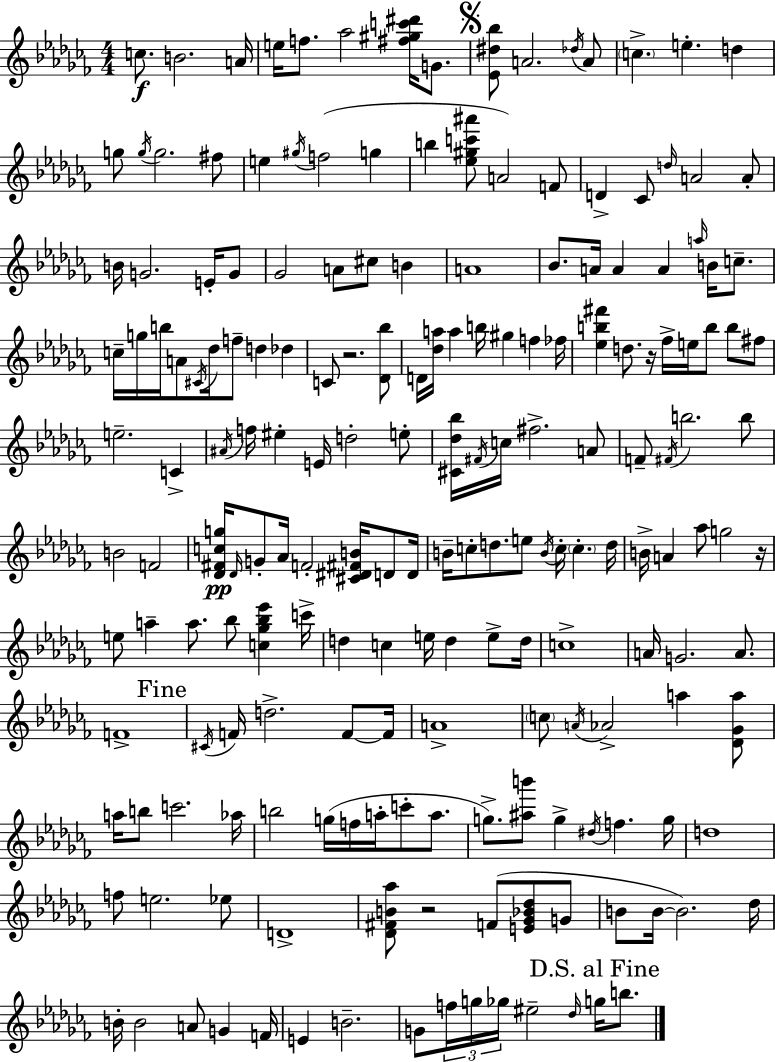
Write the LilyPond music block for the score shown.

{
  \clef treble
  \numericTimeSignature
  \time 4/4
  \key aes \minor
  c''8.\f b'2. a'16 | e''16 f''8. aes''2 <fis'' gis'' c''' dis'''>16 g'8. | \mark \markup { \musicglyph "scripts.segno" } <ees' dis'' bes''>8 a'2. \acciaccatura { des''16 } a'8 | \parenthesize c''4.-> e''4.-. d''4 | \break g''8 \acciaccatura { g''16 } g''2. fis''8 | e''4 \acciaccatura { gis''16 }( f''2 g''4 | b''4 <ees'' gis'' c''' ais'''>8 a'2) f'8 | d'4-> ces'8 \grace { d''16 } a'2 a'8-. | \break b'16 g'2. e'16-. g'8 | ges'2 a'8 cis''8 b'4 | a'1 | bes'8. a'16 a'4 a'4 \grace { a''16 } b'16 c''8.-- | \break c''16-- g''16 b''16 a'8 \acciaccatura { cis'16 } des''16 f''8-- d''4 des''4 | c'8 r2. <des' bes''>8 | d'16 <des'' a''>16 a''4 b''16 gis''4 f''4 fes''16 | <ees'' b'' fis'''>4 d''8. r16 fes''16-> e''16 b''8 b''8 fis''8 | \break e''2.-- c'4-> | \acciaccatura { ais'16 } f''16 eis''4-. e'16 d''2-. e''8-. | <cis' des'' bes''>16 \acciaccatura { fis'16 } c''16 fis''2.-> a'8 | f'8-- \acciaccatura { fis'16 } b''2. b''8 | \break b'2 f'2 | <des' fis' c'' g''>16\pp \grace { des'16 } g'8-. aes'16 f'2-. <cis' dis' fis' b'>16 d'8 d'16 | b'16-- c''8-. d''8. e''8 \acciaccatura { b'16 } c''16-. \parenthesize c''4.-. d''16 | b'16-> a'4 aes''8 g''2 r16 | \break e''8 a''4-- a''8. bes''8 <c'' ges'' bes'' ees'''>4 c'''16-> | d''4 c''4 e''16 d''4 e''8-> d''16 | c''1-> | a'16 g'2. a'8. | \break f'1-> | \once \override Score.RehearsalMark.break-visibility = #begin-of-line-invisible \once \override Score.RehearsalMark.self-alignment-X = #RIGHT \mark "Fine" \acciaccatura { cis'16 } f'16 d''2.-> f'8~ f'16 | a'1-> | \parenthesize c''8 \acciaccatura { a'16 } aes'2-> a''4 <des' ges' a''>8 | \break a''16 b''8 c'''2. aes''16 | b''2 g''16( f''16 a''16-. c'''8-. a''8. | g''8.->) <ais'' b'''>8 g''4-> \acciaccatura { dis''16 } f''4. g''16 | d''1 | \break f''8 e''2. ees''8 | d'1-> | <des' fis' b' aes''>8 r2 f'8( <e' ges' bes' des''>8 g'8 | b'8 b'16~ b'2.) des''16 | \break b'16-. b'2 a'8 g'4 f'16 | e'4 b'2.-- | g'8 \tuplet 3/2 { f''16 g''16 ges''16 } eis''2-- \grace { des''16 } g''16 b''8. | \once \override Score.RehearsalMark.break-visibility = #begin-of-line-invisible \once \override Score.RehearsalMark.self-alignment-X = #RIGHT \mark "D.S. al Fine" \bar "|."
}